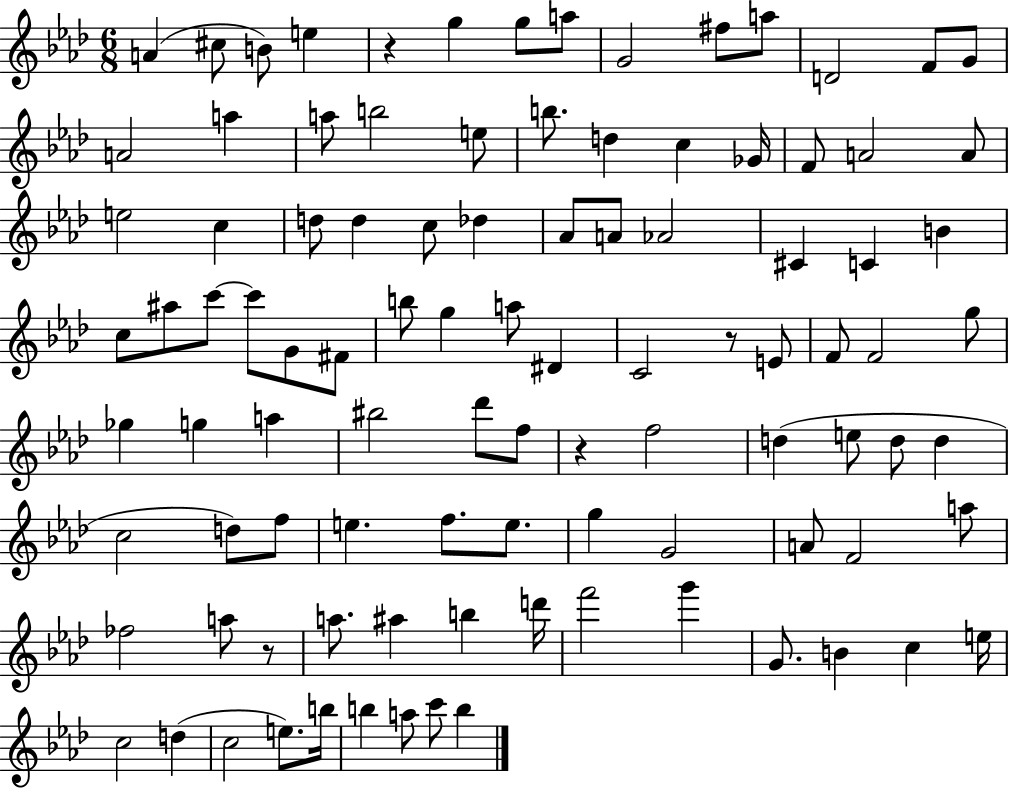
{
  \clef treble
  \numericTimeSignature
  \time 6/8
  \key aes \major
  a'4( cis''8 b'8) e''4 | r4 g''4 g''8 a''8 | g'2 fis''8 a''8 | d'2 f'8 g'8 | \break a'2 a''4 | a''8 b''2 e''8 | b''8. d''4 c''4 ges'16 | f'8 a'2 a'8 | \break e''2 c''4 | d''8 d''4 c''8 des''4 | aes'8 a'8 aes'2 | cis'4 c'4 b'4 | \break c''8 ais''8 c'''8~ c'''8 g'8 fis'8 | b''8 g''4 a''8 dis'4 | c'2 r8 e'8 | f'8 f'2 g''8 | \break ges''4 g''4 a''4 | bis''2 des'''8 f''8 | r4 f''2 | d''4( e''8 d''8 d''4 | \break c''2 d''8) f''8 | e''4. f''8. e''8. | g''4 g'2 | a'8 f'2 a''8 | \break fes''2 a''8 r8 | a''8. ais''4 b''4 d'''16 | f'''2 g'''4 | g'8. b'4 c''4 e''16 | \break c''2 d''4( | c''2 e''8.) b''16 | b''4 a''8 c'''8 b''4 | \bar "|."
}